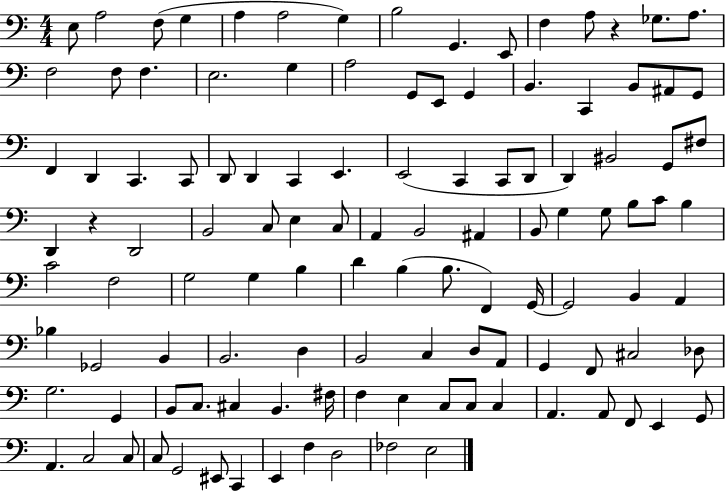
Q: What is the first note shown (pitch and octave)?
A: E3